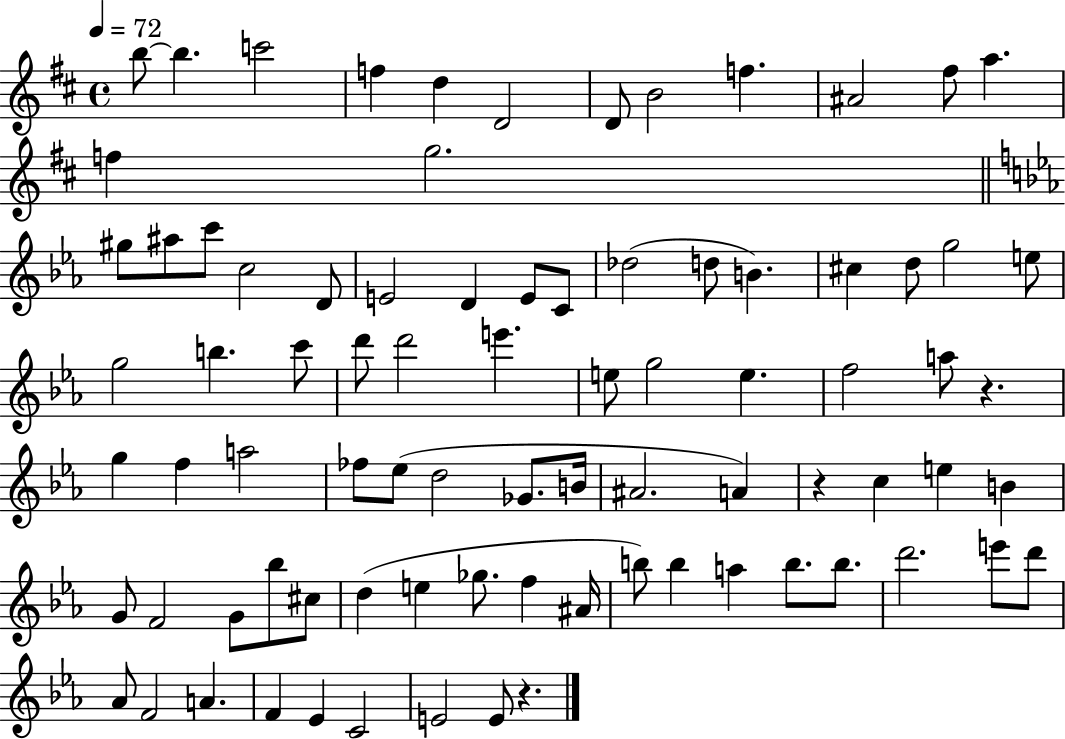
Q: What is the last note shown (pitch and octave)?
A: E4